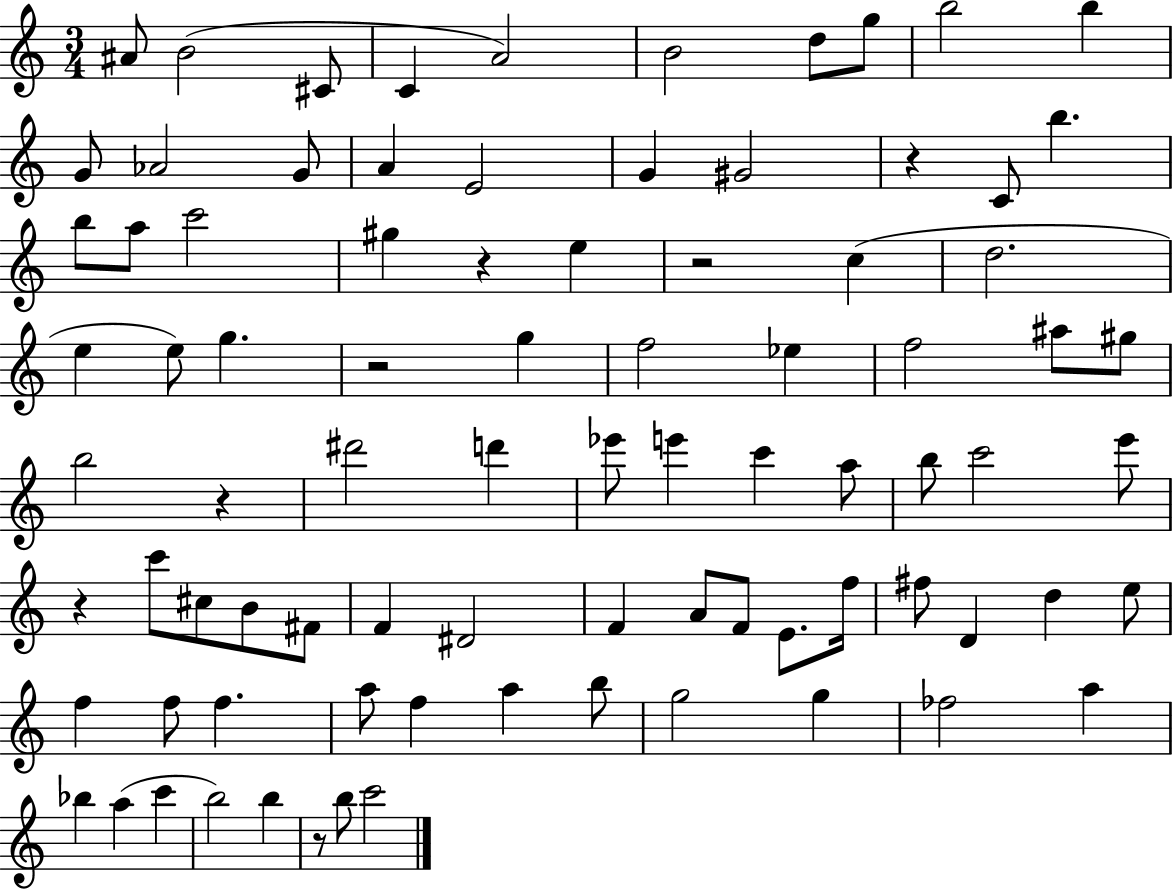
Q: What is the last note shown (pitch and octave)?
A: C6